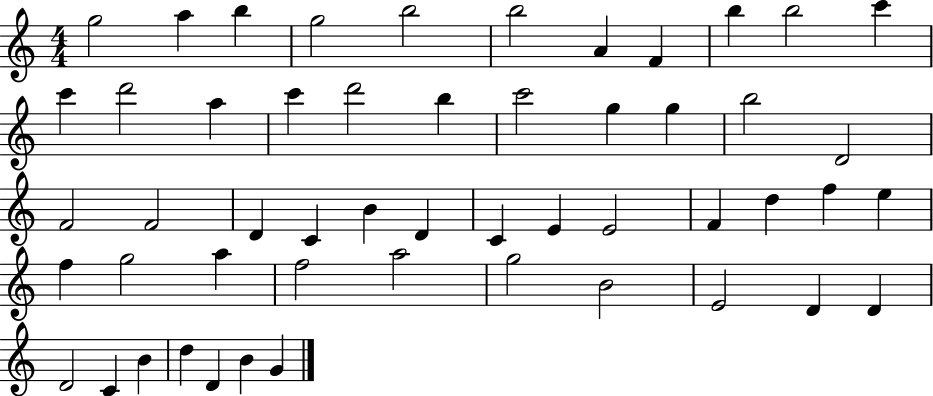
X:1
T:
M:4/4
L:1/8
K:C
g4 a2 b2 | g4 b4 | b4 A2 F2 | b2 b4 c'2 |
c'2 d'4 a2 | c'2 d'4 b2 | c'4 g2 g2 | b4 D4 |
F4 F4 | D2 C2 B2 D2 | C2 E2 E4 | F2 d2 f2 e2 |
f2 g4 a2 | f4 a4 | g4 B4 | E4 D2 D2 |
D4 C2 B2 | d2 D2 B2 G2 |]